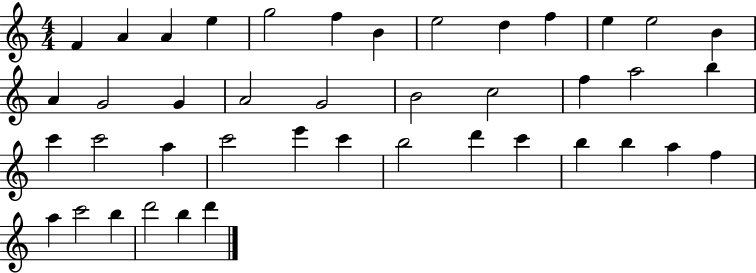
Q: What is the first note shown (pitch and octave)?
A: F4